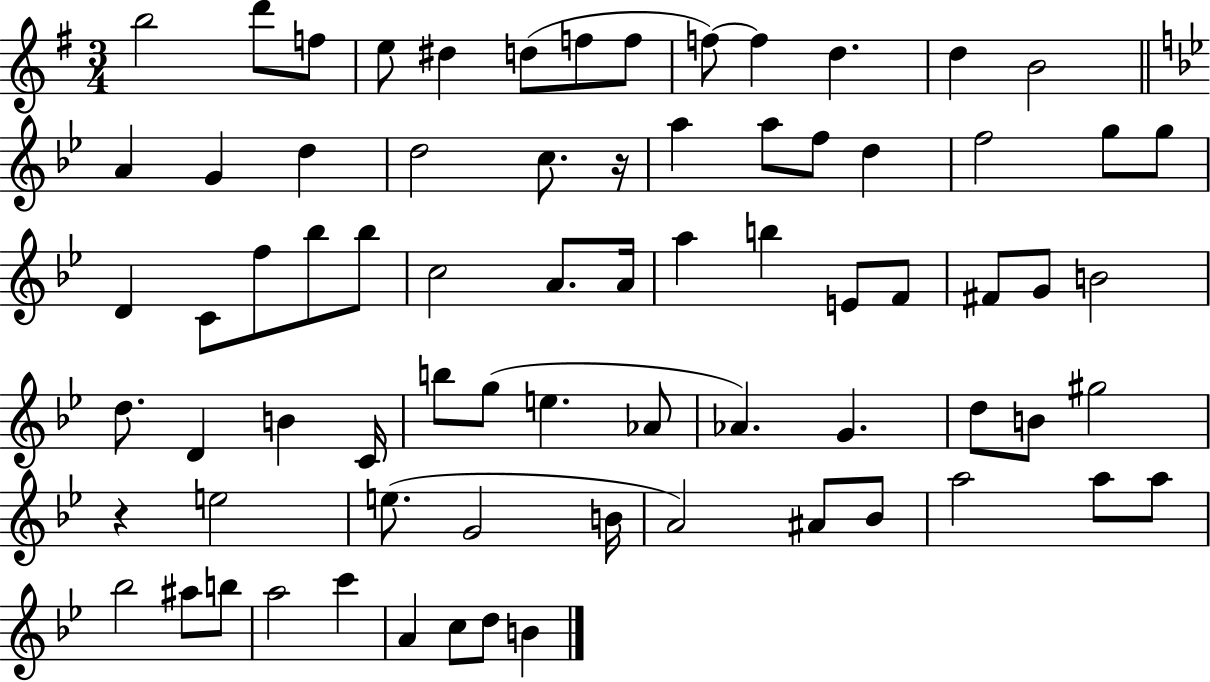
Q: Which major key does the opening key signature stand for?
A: G major